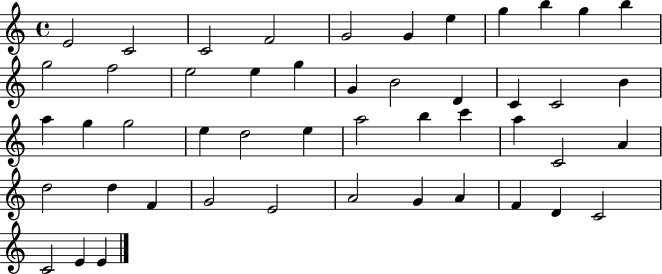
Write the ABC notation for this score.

X:1
T:
M:C
L:1/8
K:C
E4 C4 | C4 F4 | G4 G2 e2 | g2 b2 g2 b2 |
g4 f4 | e4 e2 g2 | G2 B4 D2 | C2 C4 B2 |
a2 g2 g4 | e2 d4 e2 | a4 b2 c'2 | a2 C4 A2 |
d4 d2 F2 | G4 E4 | A4 G2 A2 | F2 D2 C4 |
C4 E2 E2 |]